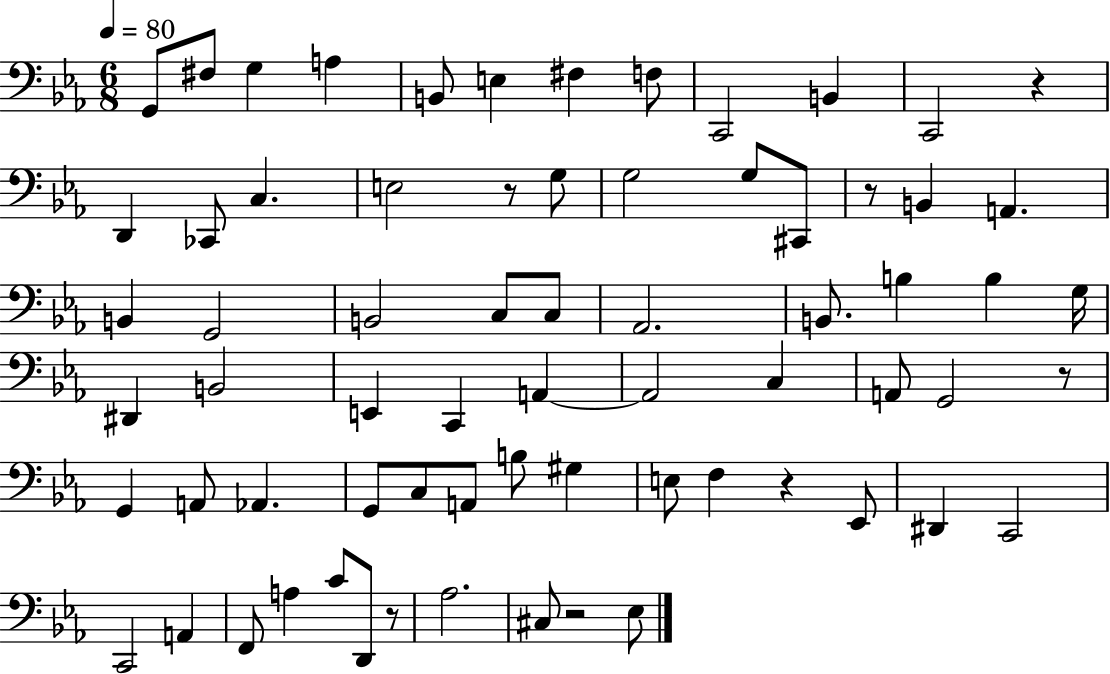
X:1
T:
M:6/8
L:1/8
Q:1/4=80
K:Eb clef=bass
G,, ^F, G,2 =A,2 | =B,, =E,2 ^F,2 =F, | C,,4 =B,,2 | C,,4 z2 |
D,,2 _C,, =C,3 | =E,4 z G, | G,4 G, ^C,, | z =B,,2 =A,,3 |
=B,,2 G,,4 | =B,,4 C, C, | A,,6 | =B,,3/2 =B,2 =B,2 G,/2 |
^D,,2 =B,,4 | =E,,2 C,,2 =A,,2- | =A,,4 C,2 | =A,, G,,4 z |
G,,2 =A,, _A,,3 | G,, C, =A,, =B, ^G,2 | =E, F,2 z2 _E,, | ^D,,2 C,,4 |
C,,4 =A,,2 | F,, =A,2 C D,, z | A,6 | ^C, z4 E, |]